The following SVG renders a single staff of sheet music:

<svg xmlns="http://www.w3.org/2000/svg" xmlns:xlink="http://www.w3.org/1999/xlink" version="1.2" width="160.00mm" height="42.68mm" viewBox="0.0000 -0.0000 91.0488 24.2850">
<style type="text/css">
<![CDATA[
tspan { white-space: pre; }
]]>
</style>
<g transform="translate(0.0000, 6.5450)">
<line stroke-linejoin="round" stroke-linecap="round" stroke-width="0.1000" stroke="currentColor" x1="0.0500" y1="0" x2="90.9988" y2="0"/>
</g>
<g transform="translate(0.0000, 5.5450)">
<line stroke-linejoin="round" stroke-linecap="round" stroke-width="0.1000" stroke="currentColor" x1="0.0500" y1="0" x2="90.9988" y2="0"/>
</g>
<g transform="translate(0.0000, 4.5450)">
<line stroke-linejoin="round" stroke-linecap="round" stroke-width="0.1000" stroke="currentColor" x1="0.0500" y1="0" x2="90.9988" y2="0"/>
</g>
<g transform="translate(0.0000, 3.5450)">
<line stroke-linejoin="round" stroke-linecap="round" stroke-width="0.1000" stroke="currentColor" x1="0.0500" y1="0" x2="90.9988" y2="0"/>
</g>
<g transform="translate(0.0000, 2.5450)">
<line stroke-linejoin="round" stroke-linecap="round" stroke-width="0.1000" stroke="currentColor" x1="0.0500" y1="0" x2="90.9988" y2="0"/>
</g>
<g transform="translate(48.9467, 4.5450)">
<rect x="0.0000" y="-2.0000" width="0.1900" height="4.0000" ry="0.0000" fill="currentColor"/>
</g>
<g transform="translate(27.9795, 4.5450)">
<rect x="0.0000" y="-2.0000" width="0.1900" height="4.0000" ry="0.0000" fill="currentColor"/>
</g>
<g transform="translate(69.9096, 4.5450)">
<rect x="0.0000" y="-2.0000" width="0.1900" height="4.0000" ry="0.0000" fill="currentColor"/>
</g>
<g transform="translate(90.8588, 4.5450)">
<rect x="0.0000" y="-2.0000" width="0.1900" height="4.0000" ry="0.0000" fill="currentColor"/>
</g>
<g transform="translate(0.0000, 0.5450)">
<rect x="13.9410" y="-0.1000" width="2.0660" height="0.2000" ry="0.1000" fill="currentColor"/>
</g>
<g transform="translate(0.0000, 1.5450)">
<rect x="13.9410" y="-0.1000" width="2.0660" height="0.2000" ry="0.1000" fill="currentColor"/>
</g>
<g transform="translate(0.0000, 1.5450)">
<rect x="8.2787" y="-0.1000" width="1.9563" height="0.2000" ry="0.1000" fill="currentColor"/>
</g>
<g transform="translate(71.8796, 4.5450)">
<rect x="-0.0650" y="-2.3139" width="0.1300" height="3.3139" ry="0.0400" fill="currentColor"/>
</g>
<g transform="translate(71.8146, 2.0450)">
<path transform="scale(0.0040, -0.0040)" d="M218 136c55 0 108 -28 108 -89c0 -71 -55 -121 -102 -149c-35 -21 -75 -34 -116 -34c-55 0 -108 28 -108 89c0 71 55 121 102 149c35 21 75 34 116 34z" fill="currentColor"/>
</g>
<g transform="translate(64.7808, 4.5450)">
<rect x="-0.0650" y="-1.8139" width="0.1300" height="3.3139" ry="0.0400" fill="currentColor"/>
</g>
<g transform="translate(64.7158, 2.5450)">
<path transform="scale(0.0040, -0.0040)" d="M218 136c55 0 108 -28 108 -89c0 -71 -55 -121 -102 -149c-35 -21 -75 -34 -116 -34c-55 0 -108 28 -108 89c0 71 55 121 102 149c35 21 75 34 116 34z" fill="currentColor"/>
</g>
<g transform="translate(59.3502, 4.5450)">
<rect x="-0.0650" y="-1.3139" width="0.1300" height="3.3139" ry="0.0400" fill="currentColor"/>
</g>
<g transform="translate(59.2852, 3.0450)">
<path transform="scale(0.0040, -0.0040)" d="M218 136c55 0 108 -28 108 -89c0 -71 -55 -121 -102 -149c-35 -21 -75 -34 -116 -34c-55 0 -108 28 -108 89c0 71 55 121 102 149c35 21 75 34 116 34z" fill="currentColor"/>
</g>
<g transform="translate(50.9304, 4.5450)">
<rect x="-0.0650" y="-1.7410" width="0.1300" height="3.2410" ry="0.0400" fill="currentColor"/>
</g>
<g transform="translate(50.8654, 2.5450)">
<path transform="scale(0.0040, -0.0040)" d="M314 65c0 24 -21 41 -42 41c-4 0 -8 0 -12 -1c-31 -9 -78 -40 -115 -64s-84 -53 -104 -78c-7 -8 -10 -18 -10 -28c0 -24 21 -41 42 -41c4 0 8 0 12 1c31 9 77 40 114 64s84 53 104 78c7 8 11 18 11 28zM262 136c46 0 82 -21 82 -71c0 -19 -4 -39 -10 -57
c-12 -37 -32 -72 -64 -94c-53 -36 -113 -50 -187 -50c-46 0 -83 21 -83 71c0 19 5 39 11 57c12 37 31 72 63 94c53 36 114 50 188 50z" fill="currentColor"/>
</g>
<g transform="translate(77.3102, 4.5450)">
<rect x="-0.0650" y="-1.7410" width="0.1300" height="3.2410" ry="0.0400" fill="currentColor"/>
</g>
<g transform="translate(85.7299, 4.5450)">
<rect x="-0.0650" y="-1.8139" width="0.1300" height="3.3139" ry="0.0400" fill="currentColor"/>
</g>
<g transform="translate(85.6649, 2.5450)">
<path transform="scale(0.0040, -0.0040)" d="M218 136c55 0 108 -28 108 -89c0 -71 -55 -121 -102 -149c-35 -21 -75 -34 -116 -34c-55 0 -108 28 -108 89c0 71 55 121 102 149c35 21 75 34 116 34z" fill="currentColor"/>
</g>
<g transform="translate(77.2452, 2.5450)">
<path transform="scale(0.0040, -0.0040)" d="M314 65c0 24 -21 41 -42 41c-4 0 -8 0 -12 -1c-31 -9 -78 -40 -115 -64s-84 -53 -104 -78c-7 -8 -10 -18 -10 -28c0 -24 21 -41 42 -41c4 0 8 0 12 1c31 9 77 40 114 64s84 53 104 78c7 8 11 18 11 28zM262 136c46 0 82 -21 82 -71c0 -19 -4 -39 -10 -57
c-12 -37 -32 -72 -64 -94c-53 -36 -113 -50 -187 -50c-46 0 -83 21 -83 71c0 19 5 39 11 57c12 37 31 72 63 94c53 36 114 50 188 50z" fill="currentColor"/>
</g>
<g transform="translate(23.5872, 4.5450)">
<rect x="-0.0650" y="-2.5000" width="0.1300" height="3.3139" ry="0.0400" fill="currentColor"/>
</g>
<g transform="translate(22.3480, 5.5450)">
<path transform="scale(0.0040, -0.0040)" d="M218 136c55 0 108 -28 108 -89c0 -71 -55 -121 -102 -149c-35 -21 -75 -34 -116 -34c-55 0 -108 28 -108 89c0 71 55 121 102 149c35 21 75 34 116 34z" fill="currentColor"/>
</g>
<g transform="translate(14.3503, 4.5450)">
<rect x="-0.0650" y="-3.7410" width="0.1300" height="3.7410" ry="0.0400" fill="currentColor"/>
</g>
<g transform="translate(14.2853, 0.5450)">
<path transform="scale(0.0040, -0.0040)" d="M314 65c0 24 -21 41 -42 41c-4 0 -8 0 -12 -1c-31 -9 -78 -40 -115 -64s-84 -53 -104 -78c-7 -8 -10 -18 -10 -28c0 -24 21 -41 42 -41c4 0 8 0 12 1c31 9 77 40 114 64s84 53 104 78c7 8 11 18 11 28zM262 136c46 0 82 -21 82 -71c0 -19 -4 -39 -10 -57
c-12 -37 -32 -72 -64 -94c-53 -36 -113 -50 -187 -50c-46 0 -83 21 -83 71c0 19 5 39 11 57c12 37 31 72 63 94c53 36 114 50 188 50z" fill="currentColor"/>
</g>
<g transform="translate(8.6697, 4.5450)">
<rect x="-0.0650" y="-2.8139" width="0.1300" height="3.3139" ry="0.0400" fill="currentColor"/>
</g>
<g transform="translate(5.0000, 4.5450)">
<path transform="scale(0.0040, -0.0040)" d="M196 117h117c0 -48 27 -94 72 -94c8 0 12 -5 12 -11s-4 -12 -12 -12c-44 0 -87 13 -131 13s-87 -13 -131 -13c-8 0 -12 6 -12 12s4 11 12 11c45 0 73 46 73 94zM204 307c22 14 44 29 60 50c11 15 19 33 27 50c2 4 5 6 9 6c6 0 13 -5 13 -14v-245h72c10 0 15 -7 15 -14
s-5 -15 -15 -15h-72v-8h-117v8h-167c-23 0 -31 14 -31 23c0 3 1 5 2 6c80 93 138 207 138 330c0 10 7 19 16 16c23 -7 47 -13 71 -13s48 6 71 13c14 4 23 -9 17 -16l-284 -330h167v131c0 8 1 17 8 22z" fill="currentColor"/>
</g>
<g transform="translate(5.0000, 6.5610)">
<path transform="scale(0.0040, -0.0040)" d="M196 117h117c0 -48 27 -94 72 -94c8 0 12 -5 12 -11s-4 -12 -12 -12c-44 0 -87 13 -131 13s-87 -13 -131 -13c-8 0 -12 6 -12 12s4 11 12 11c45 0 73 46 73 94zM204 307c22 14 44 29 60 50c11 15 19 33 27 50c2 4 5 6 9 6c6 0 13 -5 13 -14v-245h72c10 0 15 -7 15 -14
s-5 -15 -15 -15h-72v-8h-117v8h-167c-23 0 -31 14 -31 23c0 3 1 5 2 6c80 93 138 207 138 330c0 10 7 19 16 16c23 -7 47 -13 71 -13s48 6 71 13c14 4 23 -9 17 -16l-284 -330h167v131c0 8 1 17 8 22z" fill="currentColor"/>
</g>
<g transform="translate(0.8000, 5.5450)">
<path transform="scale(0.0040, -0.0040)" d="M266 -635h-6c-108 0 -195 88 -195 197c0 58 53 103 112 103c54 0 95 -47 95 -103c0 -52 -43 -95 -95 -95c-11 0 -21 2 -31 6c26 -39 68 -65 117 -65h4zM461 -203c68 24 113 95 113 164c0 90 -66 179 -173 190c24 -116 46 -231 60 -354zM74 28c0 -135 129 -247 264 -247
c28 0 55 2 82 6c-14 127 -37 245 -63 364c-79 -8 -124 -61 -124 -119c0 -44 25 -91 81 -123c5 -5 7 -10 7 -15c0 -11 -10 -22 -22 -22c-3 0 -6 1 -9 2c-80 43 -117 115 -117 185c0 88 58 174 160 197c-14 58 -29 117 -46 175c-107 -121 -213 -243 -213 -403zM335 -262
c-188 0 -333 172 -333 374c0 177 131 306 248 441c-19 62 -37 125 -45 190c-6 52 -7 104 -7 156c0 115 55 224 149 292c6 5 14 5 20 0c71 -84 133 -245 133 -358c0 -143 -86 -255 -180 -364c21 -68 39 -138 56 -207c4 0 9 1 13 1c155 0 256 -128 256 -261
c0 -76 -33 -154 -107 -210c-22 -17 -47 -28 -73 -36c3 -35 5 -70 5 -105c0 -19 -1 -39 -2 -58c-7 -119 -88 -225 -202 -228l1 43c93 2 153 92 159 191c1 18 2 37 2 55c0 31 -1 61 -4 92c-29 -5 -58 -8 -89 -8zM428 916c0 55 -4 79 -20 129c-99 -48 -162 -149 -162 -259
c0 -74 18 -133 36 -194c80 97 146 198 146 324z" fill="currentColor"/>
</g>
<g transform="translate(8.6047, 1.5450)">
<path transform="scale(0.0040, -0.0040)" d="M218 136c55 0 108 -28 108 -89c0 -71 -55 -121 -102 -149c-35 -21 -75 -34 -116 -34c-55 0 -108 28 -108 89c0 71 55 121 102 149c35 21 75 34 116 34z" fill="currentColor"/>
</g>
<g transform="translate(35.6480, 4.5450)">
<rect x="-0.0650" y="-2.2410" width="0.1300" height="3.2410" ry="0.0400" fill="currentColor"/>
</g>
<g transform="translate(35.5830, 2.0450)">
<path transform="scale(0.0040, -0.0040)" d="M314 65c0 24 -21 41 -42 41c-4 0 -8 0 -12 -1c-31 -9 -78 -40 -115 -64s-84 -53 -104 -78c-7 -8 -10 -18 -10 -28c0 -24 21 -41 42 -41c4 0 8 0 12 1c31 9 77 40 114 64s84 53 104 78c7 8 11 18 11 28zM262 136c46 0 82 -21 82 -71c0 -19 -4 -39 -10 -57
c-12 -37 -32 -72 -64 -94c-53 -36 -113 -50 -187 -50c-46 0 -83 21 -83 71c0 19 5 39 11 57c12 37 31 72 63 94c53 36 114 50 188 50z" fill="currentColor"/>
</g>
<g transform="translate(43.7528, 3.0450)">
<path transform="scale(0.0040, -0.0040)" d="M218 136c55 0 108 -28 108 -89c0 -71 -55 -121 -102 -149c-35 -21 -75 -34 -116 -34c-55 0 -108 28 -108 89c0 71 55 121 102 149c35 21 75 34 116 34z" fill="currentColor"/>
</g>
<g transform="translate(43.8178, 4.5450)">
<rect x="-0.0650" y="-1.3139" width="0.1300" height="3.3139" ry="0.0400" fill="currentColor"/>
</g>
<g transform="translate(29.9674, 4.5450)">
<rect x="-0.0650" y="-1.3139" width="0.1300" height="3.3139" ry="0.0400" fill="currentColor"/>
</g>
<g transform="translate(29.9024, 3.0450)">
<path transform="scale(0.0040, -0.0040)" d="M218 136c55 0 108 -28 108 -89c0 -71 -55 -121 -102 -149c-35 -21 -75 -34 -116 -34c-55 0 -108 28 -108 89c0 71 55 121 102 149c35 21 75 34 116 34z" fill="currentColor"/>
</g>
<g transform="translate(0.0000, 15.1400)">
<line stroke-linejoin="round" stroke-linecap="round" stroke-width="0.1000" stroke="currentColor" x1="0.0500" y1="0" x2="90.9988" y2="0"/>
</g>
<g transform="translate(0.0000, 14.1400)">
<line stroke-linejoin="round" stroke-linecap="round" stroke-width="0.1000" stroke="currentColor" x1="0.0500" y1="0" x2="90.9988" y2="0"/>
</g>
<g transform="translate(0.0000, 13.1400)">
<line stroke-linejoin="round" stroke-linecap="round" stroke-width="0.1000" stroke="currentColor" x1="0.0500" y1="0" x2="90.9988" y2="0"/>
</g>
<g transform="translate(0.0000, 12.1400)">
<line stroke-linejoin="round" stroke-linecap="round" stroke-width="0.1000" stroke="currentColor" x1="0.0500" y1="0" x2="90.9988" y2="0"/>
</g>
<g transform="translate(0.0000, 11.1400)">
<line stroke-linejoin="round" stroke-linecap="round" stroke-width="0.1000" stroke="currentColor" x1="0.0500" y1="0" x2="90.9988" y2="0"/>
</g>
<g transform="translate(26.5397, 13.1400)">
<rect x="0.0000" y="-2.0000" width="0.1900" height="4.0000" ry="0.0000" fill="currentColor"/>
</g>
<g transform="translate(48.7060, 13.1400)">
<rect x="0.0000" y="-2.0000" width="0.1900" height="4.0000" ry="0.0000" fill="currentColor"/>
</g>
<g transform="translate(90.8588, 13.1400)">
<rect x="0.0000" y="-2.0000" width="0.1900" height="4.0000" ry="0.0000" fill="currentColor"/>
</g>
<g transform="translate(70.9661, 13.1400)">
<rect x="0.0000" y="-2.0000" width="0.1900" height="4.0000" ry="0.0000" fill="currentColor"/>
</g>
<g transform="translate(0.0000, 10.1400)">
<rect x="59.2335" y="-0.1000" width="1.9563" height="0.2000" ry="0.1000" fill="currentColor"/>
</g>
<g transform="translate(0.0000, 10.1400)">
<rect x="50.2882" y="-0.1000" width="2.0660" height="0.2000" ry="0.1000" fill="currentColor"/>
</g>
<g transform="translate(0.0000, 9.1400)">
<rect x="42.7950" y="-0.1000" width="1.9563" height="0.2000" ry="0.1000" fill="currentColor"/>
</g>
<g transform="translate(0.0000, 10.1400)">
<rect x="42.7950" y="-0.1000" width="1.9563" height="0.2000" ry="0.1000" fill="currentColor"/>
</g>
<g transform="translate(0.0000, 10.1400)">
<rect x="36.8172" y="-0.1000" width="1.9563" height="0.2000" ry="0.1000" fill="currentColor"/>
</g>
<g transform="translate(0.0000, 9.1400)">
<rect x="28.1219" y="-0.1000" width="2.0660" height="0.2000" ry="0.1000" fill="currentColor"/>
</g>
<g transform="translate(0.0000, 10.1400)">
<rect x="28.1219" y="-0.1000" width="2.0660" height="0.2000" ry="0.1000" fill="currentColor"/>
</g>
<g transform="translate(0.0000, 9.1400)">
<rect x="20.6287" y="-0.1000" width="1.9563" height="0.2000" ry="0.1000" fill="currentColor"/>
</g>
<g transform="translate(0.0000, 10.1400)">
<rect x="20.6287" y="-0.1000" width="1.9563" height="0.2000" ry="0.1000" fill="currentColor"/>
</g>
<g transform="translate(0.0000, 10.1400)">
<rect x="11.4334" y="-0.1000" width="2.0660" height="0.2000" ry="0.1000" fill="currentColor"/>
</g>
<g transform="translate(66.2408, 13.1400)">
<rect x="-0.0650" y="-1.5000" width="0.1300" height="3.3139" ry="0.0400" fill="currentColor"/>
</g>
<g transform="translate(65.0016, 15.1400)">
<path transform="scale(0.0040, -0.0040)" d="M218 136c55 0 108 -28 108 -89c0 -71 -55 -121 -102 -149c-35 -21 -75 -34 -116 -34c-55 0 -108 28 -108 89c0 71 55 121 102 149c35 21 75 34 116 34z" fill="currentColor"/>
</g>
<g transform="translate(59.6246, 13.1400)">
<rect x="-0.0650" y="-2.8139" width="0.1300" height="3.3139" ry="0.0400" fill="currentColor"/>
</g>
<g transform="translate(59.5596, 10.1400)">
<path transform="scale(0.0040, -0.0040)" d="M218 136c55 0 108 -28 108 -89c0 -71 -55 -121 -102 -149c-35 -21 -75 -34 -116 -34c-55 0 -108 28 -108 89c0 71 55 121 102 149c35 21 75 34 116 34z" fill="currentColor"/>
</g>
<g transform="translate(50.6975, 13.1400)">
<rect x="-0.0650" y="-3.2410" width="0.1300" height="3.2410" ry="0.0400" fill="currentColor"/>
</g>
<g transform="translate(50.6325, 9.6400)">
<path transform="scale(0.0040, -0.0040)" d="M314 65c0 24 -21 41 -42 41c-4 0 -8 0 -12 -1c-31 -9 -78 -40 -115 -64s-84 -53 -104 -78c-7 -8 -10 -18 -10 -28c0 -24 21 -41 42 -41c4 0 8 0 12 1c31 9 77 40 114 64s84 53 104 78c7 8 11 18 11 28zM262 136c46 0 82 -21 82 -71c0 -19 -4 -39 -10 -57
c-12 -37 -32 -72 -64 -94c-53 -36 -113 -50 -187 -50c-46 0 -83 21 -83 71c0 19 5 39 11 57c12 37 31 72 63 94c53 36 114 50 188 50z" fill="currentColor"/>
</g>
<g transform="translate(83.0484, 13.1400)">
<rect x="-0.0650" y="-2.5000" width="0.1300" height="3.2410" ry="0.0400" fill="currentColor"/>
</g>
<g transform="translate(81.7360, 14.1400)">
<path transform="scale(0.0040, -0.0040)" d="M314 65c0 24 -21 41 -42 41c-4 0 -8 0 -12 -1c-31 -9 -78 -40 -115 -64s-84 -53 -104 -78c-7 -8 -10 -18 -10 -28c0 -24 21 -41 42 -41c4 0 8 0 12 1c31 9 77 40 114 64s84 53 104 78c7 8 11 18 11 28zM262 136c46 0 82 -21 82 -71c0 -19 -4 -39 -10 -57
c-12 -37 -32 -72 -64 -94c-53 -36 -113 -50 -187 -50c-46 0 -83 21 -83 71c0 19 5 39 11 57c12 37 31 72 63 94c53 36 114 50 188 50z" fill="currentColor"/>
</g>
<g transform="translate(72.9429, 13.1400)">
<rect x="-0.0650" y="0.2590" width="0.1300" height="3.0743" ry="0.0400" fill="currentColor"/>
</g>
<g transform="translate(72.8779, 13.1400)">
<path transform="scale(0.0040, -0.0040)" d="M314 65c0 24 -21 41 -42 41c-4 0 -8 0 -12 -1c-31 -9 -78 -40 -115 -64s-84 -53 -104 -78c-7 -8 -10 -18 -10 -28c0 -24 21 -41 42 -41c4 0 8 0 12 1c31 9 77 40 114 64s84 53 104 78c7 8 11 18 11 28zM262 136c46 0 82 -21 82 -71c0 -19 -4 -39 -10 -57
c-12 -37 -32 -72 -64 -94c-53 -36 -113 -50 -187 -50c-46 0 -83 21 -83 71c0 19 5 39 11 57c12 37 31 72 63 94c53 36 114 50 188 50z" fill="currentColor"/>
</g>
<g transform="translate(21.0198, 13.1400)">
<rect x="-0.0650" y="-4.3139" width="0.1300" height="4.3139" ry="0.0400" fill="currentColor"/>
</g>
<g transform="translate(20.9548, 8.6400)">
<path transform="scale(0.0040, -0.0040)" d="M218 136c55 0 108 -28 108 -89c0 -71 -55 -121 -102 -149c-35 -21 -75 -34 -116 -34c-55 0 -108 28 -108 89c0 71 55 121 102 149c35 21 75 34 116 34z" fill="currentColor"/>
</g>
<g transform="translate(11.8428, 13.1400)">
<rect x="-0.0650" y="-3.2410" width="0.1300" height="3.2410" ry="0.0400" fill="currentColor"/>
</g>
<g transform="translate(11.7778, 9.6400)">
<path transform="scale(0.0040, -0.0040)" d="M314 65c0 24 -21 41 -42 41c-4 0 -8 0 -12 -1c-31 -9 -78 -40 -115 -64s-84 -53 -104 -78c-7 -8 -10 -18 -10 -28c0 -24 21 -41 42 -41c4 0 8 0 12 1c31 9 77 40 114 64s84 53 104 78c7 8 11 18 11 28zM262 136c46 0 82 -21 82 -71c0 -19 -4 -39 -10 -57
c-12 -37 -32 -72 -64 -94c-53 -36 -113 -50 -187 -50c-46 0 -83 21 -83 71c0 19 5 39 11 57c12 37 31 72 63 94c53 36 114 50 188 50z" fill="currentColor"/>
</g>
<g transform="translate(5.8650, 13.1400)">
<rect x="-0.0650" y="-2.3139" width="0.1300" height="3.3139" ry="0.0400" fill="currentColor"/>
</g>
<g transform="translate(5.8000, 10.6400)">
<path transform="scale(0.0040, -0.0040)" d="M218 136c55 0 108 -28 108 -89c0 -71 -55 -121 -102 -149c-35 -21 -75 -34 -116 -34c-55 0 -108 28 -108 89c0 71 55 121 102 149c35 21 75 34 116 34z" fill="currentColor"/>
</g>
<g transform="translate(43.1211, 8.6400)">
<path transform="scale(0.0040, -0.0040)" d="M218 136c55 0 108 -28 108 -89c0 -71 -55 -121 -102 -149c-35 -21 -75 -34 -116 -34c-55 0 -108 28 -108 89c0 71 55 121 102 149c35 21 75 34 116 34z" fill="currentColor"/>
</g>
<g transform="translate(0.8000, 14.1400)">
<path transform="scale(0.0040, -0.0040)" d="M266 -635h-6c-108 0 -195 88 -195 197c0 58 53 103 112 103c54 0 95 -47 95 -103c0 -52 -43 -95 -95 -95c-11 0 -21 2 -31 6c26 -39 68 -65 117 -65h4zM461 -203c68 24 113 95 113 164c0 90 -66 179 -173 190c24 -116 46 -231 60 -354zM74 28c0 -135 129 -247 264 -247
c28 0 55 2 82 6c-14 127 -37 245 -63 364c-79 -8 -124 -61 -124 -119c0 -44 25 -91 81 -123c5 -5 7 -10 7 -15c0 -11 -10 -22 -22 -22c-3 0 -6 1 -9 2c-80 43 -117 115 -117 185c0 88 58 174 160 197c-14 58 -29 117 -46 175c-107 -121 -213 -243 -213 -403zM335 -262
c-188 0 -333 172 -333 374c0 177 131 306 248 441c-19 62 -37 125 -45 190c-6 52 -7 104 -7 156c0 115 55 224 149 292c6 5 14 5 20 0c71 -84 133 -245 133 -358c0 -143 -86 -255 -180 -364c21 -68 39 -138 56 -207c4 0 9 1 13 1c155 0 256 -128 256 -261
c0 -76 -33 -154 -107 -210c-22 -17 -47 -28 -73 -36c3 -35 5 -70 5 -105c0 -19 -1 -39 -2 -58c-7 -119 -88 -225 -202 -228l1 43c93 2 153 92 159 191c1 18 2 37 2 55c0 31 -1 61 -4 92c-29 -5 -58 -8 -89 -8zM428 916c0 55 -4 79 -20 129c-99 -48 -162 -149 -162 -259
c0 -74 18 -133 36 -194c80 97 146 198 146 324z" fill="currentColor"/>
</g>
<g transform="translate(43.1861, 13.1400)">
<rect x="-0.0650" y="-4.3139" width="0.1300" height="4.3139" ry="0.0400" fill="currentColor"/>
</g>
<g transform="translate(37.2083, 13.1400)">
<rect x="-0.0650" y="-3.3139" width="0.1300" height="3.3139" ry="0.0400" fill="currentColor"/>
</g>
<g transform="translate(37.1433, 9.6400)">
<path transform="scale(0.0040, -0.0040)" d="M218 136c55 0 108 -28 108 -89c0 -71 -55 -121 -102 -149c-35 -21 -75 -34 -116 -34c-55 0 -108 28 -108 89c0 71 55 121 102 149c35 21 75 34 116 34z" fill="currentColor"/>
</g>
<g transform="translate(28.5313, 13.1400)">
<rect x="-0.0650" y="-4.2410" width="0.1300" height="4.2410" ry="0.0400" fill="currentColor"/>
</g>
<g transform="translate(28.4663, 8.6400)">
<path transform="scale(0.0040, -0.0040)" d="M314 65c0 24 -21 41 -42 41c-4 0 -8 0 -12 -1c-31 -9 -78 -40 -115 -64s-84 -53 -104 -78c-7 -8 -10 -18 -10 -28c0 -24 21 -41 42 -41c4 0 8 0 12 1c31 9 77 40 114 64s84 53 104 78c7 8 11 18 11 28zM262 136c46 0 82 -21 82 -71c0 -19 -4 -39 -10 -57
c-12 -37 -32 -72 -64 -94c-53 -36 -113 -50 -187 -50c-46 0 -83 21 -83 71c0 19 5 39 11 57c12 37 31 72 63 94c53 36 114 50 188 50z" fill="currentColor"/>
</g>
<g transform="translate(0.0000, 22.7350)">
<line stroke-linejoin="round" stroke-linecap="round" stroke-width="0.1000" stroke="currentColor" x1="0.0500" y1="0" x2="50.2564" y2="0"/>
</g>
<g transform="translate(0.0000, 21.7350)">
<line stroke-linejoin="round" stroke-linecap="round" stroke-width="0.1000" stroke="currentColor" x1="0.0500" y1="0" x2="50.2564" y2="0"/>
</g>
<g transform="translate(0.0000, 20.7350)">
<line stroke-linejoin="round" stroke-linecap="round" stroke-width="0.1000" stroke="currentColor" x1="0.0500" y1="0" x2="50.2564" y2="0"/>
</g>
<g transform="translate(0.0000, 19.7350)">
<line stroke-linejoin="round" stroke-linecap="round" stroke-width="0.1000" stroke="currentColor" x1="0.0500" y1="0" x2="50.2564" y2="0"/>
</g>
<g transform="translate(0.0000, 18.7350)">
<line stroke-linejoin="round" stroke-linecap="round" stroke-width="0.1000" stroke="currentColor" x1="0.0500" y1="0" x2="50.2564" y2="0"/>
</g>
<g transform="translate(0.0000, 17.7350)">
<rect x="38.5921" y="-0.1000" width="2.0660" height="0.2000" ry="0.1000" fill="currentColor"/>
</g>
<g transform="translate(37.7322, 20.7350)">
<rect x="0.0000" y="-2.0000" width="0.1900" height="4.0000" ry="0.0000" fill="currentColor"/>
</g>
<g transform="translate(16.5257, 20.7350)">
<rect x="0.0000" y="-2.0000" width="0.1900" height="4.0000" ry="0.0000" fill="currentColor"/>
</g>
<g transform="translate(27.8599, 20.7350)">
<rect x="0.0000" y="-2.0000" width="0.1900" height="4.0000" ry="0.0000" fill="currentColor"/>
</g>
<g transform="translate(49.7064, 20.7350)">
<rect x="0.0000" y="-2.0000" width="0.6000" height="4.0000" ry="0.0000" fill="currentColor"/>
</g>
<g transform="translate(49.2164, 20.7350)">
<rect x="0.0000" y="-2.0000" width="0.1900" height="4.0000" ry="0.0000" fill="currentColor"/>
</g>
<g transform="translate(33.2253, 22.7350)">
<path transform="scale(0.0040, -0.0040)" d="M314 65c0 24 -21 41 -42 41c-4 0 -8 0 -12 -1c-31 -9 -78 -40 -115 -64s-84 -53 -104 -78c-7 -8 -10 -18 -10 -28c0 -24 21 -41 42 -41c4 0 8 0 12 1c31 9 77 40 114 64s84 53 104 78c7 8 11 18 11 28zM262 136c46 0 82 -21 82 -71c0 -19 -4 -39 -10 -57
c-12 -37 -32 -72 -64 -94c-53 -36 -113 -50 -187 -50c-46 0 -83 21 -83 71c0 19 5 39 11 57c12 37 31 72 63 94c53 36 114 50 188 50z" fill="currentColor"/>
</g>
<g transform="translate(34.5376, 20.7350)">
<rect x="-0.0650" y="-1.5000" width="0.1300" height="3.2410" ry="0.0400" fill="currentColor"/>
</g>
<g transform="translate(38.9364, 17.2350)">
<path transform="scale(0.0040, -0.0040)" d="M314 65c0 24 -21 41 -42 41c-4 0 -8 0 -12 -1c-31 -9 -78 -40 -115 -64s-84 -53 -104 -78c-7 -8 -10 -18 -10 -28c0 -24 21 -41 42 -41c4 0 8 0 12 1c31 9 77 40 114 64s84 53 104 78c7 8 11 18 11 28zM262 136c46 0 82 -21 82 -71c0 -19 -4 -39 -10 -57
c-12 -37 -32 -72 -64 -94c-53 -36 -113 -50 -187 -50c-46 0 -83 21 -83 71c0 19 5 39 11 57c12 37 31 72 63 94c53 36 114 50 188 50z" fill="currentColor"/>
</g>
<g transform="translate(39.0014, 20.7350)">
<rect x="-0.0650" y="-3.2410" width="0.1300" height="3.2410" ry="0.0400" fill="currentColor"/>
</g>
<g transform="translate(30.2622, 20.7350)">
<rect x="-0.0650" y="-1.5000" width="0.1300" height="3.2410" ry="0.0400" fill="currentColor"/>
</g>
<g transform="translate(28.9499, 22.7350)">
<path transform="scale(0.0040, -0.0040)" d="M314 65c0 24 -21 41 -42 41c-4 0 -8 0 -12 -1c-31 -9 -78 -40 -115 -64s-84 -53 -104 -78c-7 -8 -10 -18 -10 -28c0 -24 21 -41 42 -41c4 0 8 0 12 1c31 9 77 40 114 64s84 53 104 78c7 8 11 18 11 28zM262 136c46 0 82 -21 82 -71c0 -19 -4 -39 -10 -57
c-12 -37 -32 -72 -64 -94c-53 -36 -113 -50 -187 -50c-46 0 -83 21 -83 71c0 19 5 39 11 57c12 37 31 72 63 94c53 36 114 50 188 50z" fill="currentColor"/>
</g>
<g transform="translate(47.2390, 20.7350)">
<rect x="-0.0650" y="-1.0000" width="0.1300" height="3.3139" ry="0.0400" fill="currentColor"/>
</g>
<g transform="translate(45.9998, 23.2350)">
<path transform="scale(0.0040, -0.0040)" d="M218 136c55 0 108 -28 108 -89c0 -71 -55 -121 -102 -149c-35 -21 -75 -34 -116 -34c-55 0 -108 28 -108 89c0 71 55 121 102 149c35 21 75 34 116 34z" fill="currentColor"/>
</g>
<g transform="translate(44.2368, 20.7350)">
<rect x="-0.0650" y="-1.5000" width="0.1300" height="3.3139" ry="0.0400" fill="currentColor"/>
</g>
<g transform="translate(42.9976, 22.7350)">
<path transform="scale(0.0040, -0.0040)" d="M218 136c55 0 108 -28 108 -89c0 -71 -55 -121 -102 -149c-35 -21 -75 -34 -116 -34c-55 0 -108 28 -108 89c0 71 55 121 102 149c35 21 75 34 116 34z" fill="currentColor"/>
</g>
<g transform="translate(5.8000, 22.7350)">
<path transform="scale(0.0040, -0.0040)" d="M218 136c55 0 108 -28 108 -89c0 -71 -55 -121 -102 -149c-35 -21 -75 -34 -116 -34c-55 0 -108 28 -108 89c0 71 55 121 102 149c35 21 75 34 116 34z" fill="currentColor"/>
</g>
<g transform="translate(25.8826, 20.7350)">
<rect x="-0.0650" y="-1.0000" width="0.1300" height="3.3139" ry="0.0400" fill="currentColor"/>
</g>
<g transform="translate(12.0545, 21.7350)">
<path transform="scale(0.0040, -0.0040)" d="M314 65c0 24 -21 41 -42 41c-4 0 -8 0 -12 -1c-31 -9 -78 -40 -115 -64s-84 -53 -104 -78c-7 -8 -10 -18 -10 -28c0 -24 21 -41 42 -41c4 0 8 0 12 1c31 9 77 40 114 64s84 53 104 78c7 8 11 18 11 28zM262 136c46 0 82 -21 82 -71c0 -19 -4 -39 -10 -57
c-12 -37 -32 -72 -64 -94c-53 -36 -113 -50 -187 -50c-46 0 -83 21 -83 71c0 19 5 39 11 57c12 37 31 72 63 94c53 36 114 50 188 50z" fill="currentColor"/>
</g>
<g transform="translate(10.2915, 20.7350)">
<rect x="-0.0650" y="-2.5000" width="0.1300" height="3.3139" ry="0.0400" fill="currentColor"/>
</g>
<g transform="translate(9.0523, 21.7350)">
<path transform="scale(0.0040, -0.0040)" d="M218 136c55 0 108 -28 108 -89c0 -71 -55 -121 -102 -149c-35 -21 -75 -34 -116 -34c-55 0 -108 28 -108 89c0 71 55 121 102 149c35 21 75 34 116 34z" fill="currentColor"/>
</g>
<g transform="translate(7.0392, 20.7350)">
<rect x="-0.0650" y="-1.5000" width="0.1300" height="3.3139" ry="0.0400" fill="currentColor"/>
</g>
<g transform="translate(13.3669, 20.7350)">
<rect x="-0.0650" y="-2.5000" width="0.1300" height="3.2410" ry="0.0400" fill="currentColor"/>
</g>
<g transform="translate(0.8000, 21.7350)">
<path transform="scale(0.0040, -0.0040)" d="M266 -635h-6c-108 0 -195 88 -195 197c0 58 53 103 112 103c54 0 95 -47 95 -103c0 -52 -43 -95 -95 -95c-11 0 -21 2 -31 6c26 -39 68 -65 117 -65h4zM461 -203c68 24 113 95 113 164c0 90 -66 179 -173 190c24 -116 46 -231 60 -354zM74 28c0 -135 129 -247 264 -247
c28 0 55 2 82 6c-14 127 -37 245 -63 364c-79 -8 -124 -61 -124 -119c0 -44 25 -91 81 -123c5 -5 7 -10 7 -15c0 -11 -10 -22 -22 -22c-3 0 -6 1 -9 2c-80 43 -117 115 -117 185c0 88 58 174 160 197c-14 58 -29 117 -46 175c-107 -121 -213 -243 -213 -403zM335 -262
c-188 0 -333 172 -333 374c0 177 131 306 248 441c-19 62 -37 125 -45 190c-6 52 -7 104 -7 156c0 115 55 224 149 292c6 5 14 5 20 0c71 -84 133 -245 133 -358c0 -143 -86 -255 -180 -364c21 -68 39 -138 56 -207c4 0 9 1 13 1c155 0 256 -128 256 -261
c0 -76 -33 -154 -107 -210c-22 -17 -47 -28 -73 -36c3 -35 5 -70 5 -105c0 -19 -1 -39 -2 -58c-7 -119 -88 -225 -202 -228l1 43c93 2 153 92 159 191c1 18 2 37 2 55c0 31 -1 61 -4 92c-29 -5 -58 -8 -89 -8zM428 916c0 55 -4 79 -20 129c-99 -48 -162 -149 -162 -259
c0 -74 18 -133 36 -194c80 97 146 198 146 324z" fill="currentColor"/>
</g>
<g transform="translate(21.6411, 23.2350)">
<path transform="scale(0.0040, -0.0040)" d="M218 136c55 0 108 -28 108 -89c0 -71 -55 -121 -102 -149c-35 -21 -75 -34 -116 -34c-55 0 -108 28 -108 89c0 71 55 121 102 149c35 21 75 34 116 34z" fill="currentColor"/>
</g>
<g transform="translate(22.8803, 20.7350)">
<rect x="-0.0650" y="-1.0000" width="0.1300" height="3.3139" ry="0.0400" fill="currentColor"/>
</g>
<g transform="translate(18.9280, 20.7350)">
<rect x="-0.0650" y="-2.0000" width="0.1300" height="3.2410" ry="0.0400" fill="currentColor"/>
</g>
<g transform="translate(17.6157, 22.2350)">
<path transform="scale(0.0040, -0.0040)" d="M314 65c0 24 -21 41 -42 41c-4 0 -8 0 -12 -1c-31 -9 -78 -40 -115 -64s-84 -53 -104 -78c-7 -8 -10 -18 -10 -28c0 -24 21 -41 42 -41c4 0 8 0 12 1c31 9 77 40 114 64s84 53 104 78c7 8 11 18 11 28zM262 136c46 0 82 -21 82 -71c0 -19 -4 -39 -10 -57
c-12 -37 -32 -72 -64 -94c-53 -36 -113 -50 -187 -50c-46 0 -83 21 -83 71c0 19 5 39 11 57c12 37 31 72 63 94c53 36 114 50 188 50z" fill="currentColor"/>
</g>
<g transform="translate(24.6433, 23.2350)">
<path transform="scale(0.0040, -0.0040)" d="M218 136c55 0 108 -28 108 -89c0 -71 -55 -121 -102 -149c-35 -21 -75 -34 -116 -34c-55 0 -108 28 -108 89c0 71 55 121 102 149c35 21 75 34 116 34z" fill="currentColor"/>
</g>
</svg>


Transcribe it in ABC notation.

X:1
T:
M:4/4
L:1/8
K:C
a2 c'4 G2 | e2 g4 e2 | f4 e2 f2 | g2 f4 f2 |
g2 b4 d'2 | d'4 b2 d'2 | b4 a2 E2 | B4 G4 |
E2 G2 G4 | F4 D2 D2 | E4 E4 | b4 E2 D2 |]